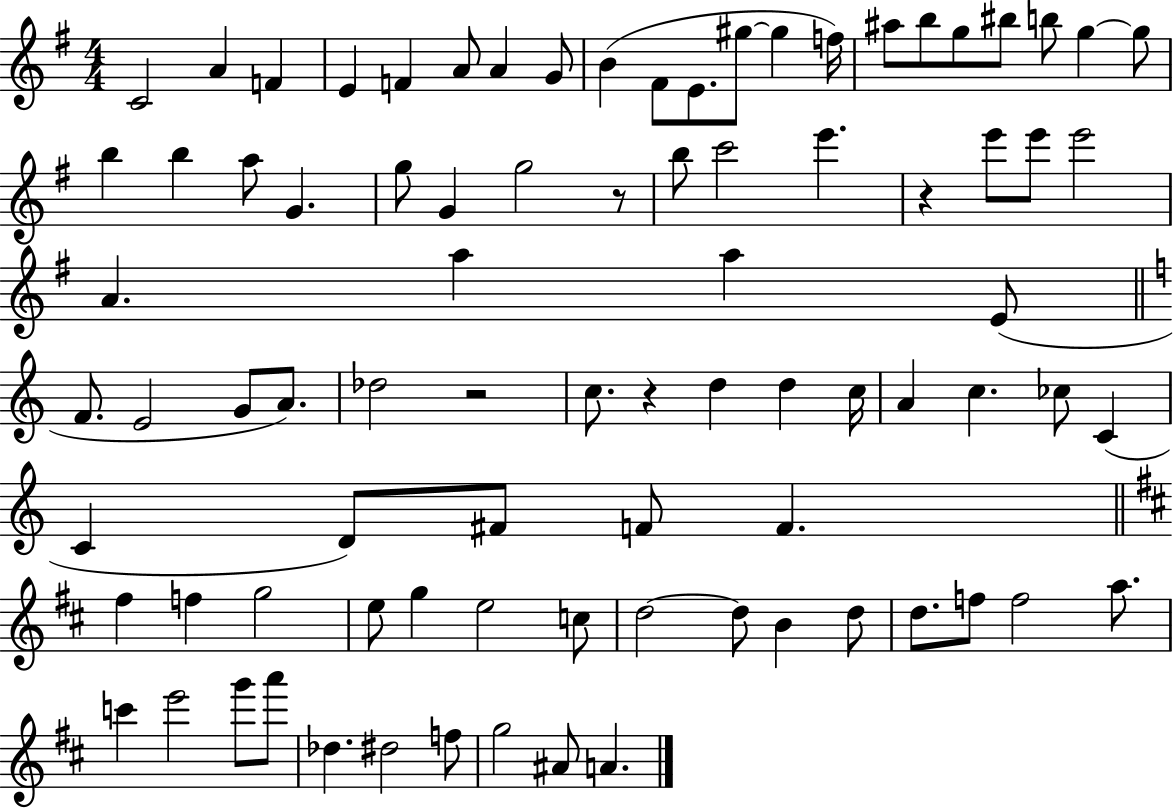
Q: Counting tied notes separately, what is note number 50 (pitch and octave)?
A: Cb5